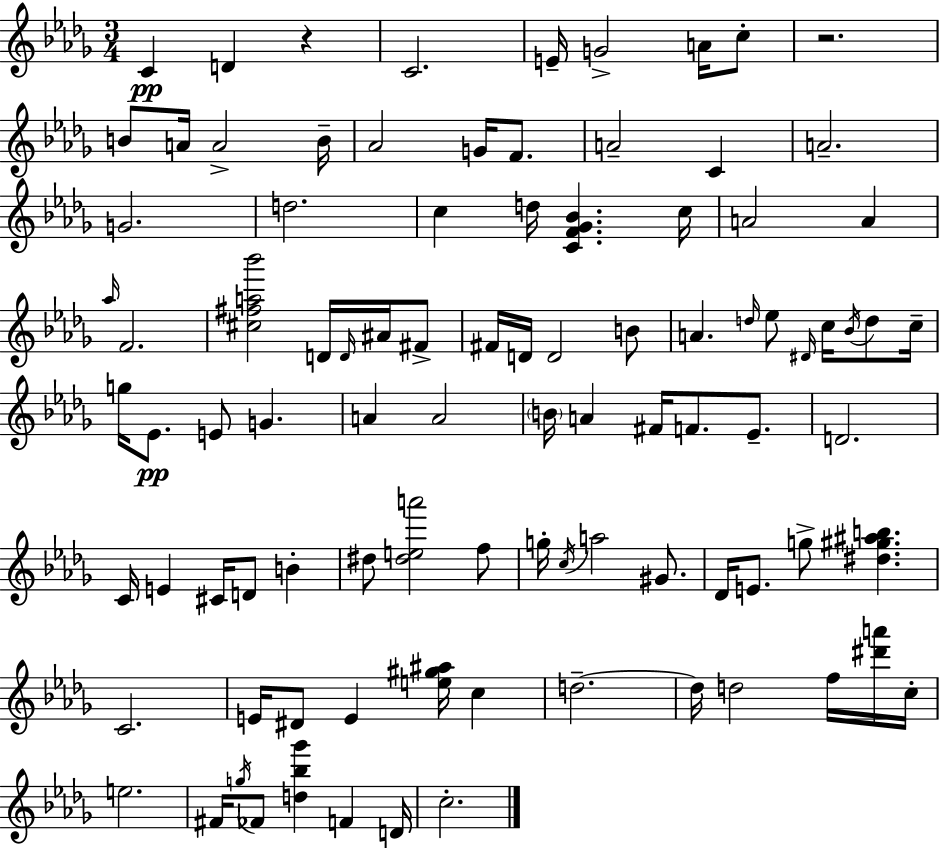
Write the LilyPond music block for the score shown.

{
  \clef treble
  \numericTimeSignature
  \time 3/4
  \key bes \minor
  c'4\pp d'4 r4 | c'2. | e'16-- g'2-> a'16 c''8-. | r2. | \break b'8 a'16 a'2-> b'16-- | aes'2 g'16 f'8. | a'2-- c'4 | a'2.-- | \break g'2. | d''2. | c''4 d''16 <c' f' ges' bes'>4. c''16 | a'2 a'4 | \break \grace { aes''16 } f'2. | <cis'' fis'' a'' bes'''>2 d'16 \grace { d'16 } ais'16 fis'8-> | fis'16 d'16 d'2 b'8 | a'4. \grace { d''16 } ees''8 \grace { dis'16 } c''16 \acciaccatura { bes'16 } d''8 c''16-- | \break g''16 ees'8.\pp e'8 g'4. | a'4 a'2 | \parenthesize b'16 a'4 fis'16 f'8. ees'8.-- | d'2. | \break c'16 e'4 cis'16 d'8 b'4-. | dis''8 <dis'' e'' a'''>2 f''8 | g''16-. \acciaccatura { c''16 } a''2 gis'8. | des'16 e'8. g''8-> <dis'' gis'' ais'' b''>4. | \break c'2. | e'16 dis'8 e'4 <e'' gis'' ais''>16 c''4 | d''2.--~ | d''16 d''2 f''16 <dis''' a'''>16 c''16-. | \break e''2. | fis'16 \acciaccatura { g''16 } fes'8 <d'' bes'' ges'''>4 f'4 d'16 | c''2.-. | \bar "|."
}